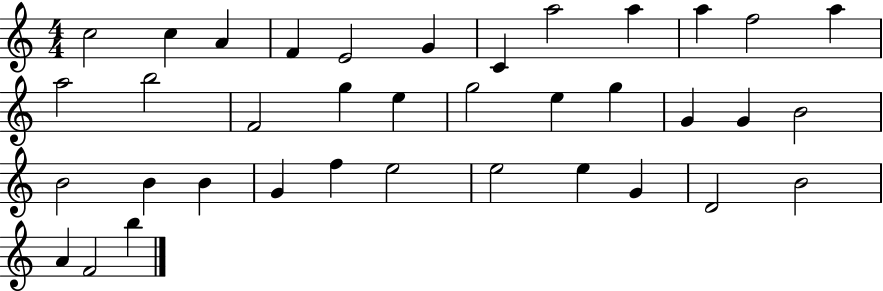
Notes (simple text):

C5/h C5/q A4/q F4/q E4/h G4/q C4/q A5/h A5/q A5/q F5/h A5/q A5/h B5/h F4/h G5/q E5/q G5/h E5/q G5/q G4/q G4/q B4/h B4/h B4/q B4/q G4/q F5/q E5/h E5/h E5/q G4/q D4/h B4/h A4/q F4/h B5/q